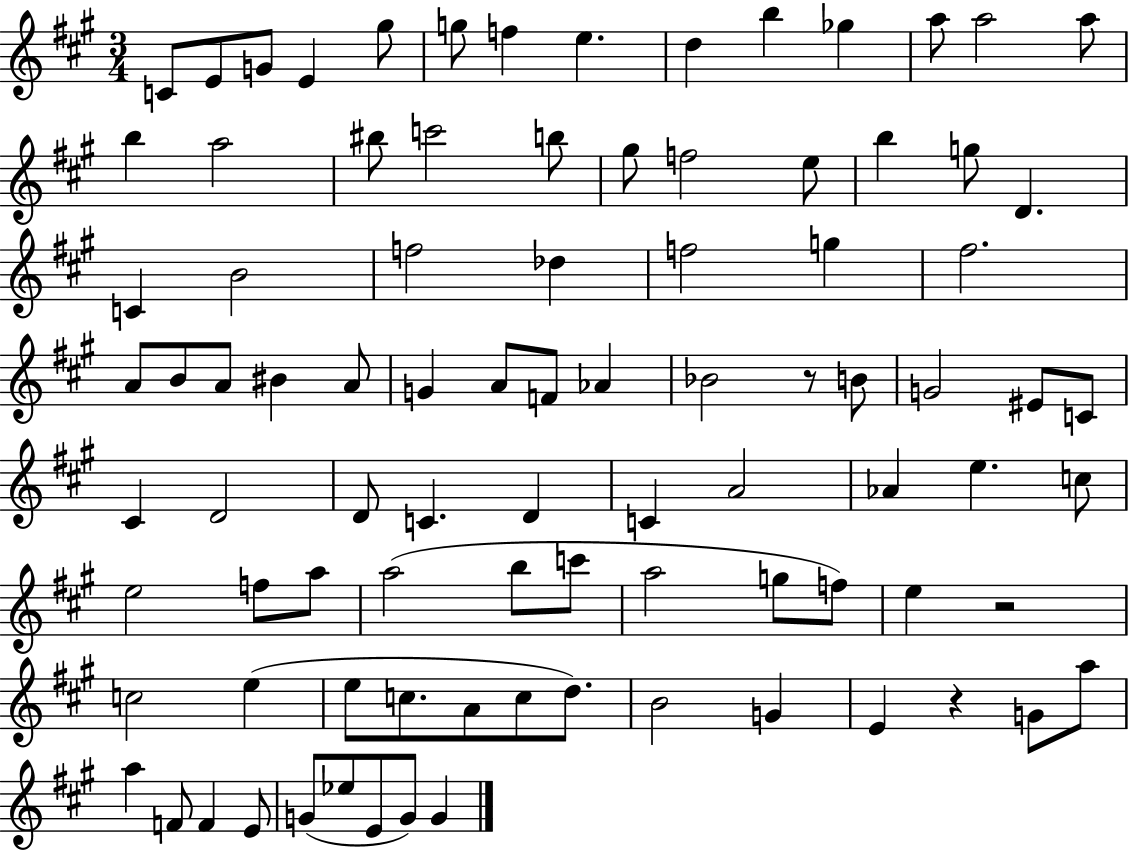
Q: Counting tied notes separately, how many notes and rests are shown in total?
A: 90